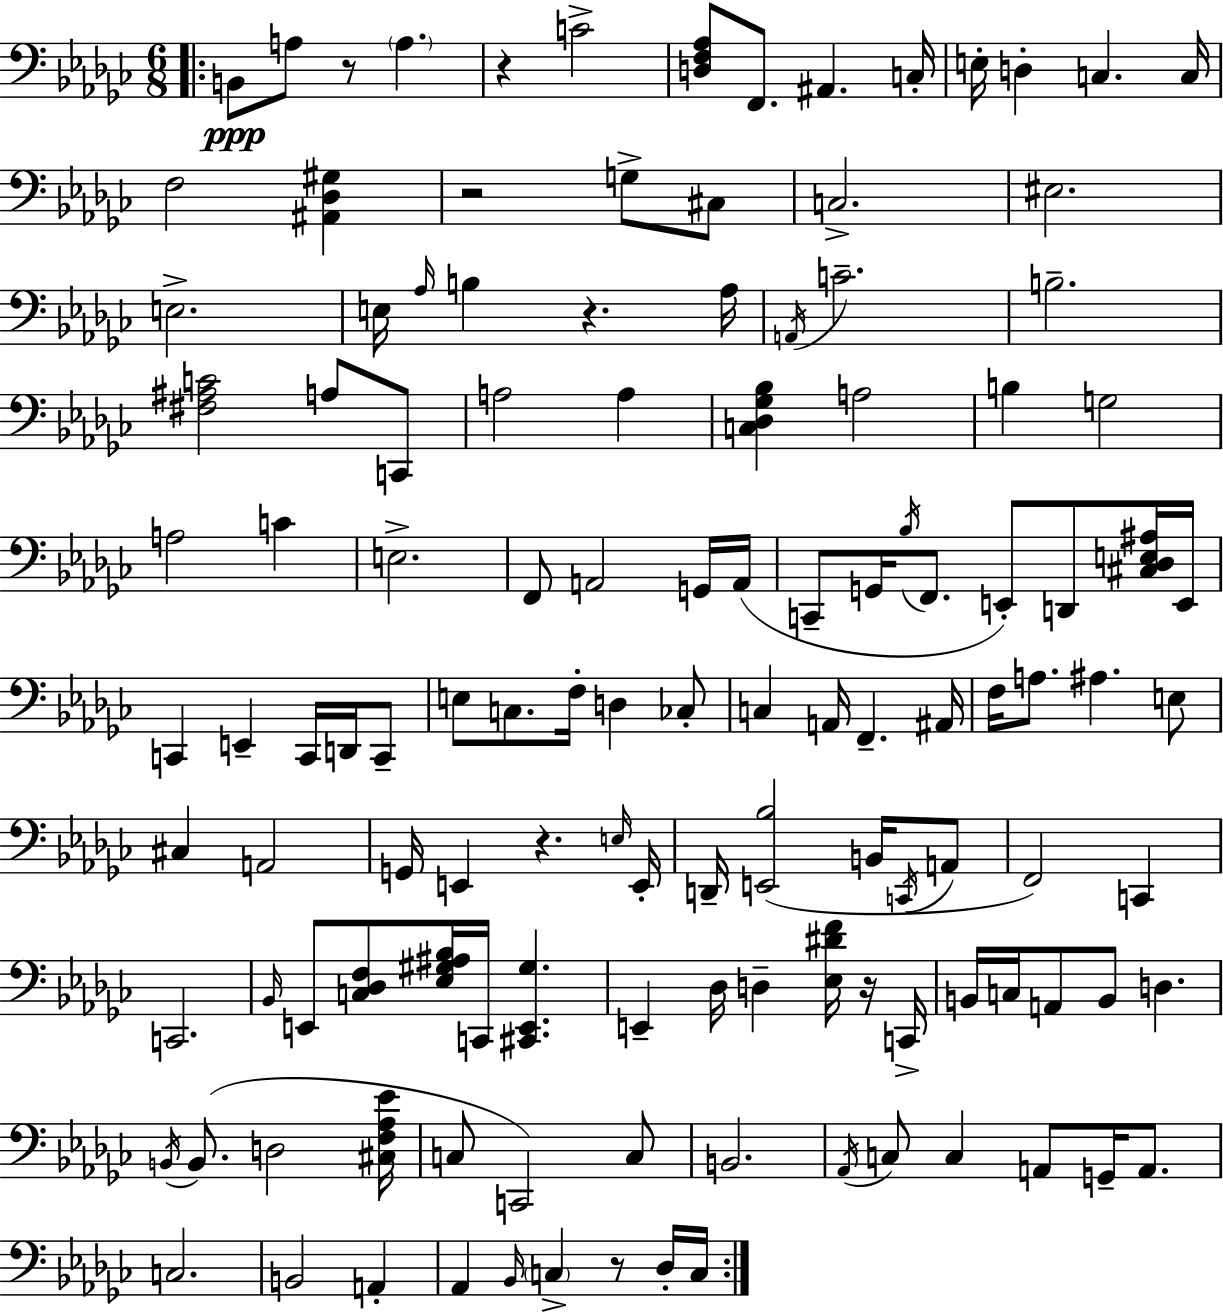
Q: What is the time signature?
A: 6/8